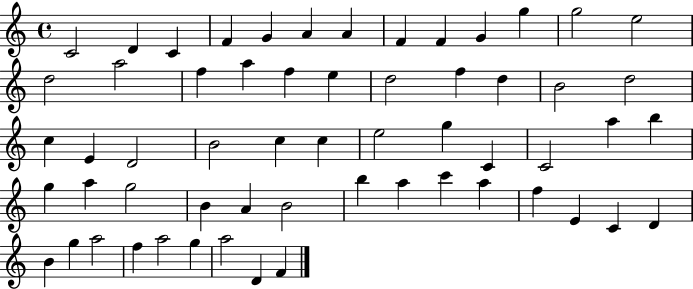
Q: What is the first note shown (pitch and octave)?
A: C4